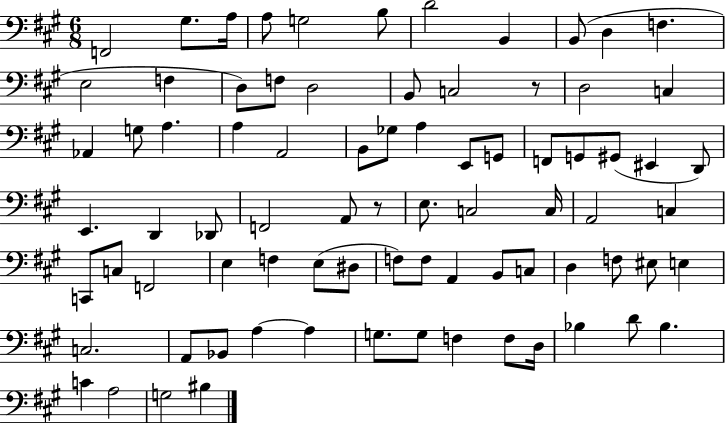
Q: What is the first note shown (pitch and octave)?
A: F2